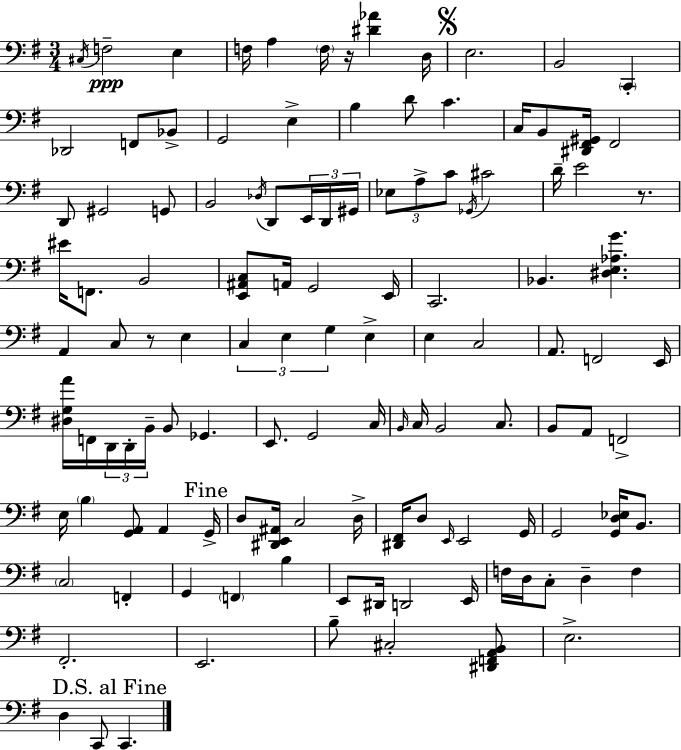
{
  \clef bass
  \numericTimeSignature
  \time 3/4
  \key e \minor
  \acciaccatura { cis16 }\ppp f2-- e4 | f16 a4 \parenthesize f16 r16 <dis' aes'>4 d16 | \mark \markup { \musicglyph "scripts.segno" } e2. | b,2 \parenthesize c,4-. | \break des,2 f,8 bes,8-> | g,2 e4-> | b4 d'8 c'4. | c16 b,8 <dis, fis, gis,>16 fis,2 | \break d,8 gis,2 g,8 | b,2 \acciaccatura { des16 } d,8 \tuplet 3/2 { e,16 d,16 gis,16 } | \tuplet 3/2 { ees8 a8-> c'8 } \acciaccatura { ges,16 } cis'2 | d'16-- e'2 r8. | \break eis'16 f,8. b,2 | <e, ais, c>8 a,16 g,2 e,16 | c,2. | bes,4. <dis e aes g'>4. | \break a,4 c8 r8 e4 | \tuplet 3/2 { c4 e4 g4 } e4-> | e4 c2 | a,8. f,2 e,16 | \break <dis g a'>16 f,16 \tuplet 3/2 { d,16 d,16-. b,16-- } b,8 ges,4. | e,8. g,2 c16 | \grace { b,16 } c16 b,2 c8. | b,8 a,8 f,2-> | \break e16 \parenthesize b4 <g, a,>8 a,4 g,16-> | \once \override Score.RehearsalMark.break-visibility = #begin-of-line-invisible \once \override Score.RehearsalMark.self-alignment-X = #RIGHT \mark "Fine" d8 <dis, e, ais,>16 c2 d16-> | <dis, fis,>16 d8 \grace { e,16 } e,2 g,16 | g,2 <g, d ees>16 b,8. | \break \parenthesize c2 f,4-. | g,4 \parenthesize f,4 b4 | e,8 dis,16 d,2 e,16 | f16 d16 c8-. d4-- f4 | \break fis,2.-. | e,2. | b8-- cis2-. <dis, f, a, b,>8 | e2.-> | \break d4 c,8 c,4. | \once \override Score.RehearsalMark.break-visibility = #begin-of-line-invisible \once \override Score.RehearsalMark.self-alignment-X = #RIGHT \mark "D.S. al Fine" \bar "|."
}